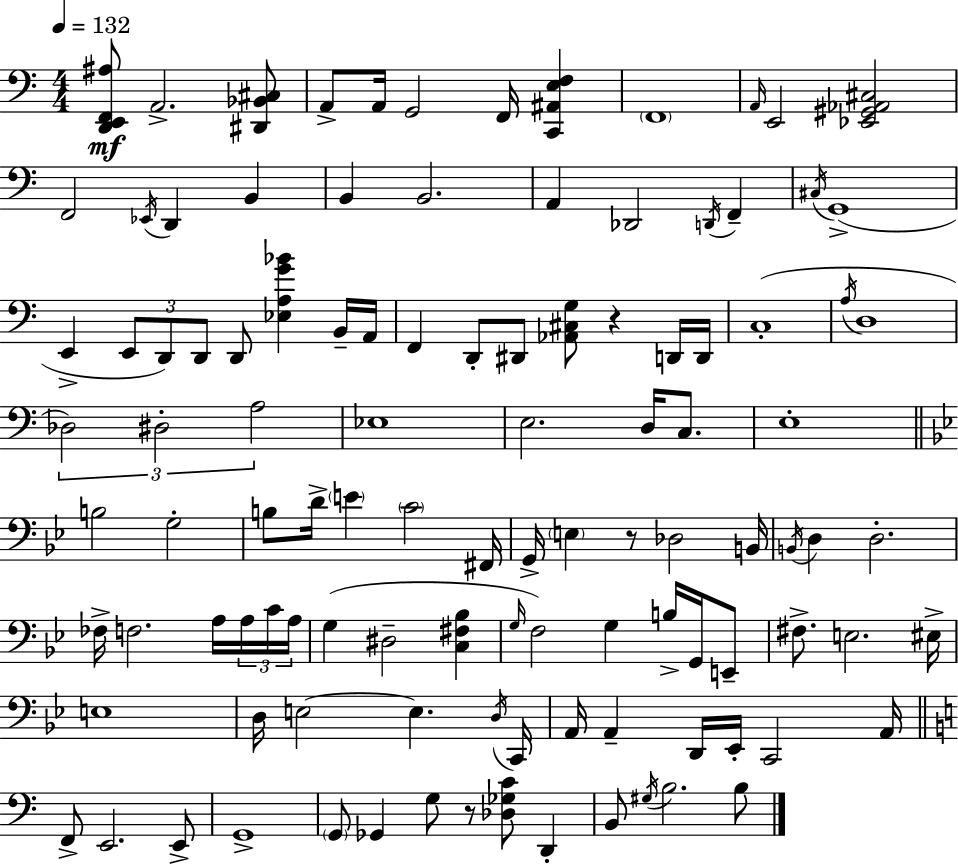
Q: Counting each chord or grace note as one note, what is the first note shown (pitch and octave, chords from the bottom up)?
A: [D2,E2,F2,A#3]